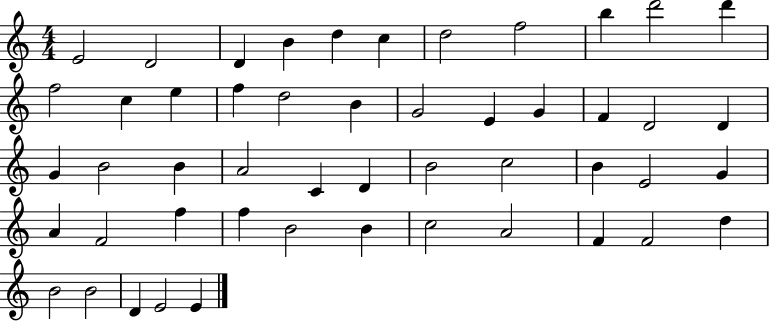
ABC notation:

X:1
T:
M:4/4
L:1/8
K:C
E4 D4 | D2 B2 d2 c2 | d4 f4 | b2 d'4 d'2 |
f4 c2 e2 | f2 d4 B2 | G4 E2 G2 | F2 D4 D2 |
G2 B4 B2 | A4 C2 D2 | B4 c4 | B2 E4 G2 |
A2 F4 f2 | f2 B4 B2 | c4 A4 | F2 F4 d2 |
B4 B4 | D2 E4 E2 |]